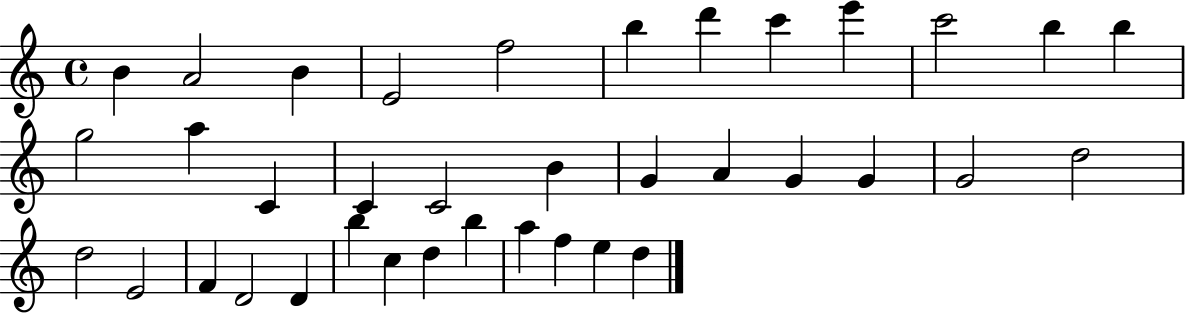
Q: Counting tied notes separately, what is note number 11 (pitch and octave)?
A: B5